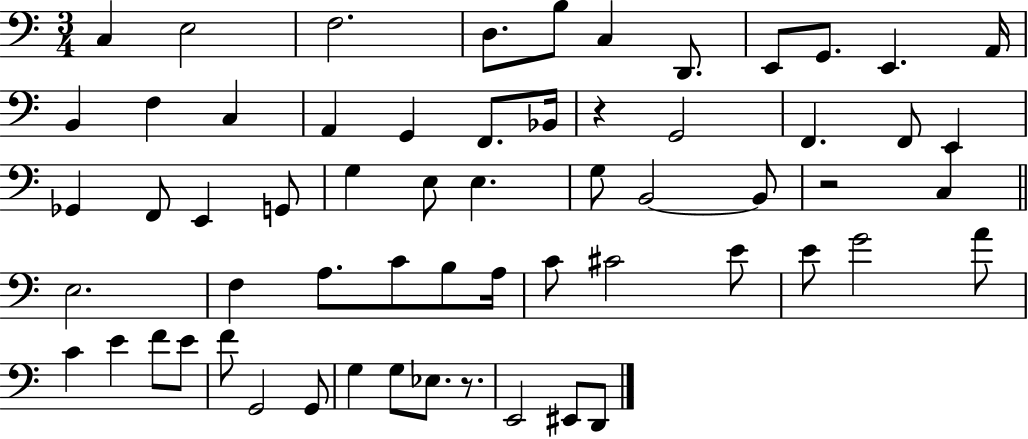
X:1
T:
M:3/4
L:1/8
K:C clef=bass
C,2 E,4 | F,6 | D,3/2 B, C,2 D,,3/2 | E,, G,,3/2 E,,3 A,,/2 |
B,,2 F,2 C,2 | A,,2 G,,2 F,,3/2 _B,,/2 | z2 G,,4 | F,,3 F,, E,,2 |
_G,,2 F,, E,,2 =G,, | G,2 E, E,3 | G, B,,4- B,, | z4 C,2 ||
K:C clef=bass
E,6 | F,2 A,3/2 C B, A,/2 | C ^C4 E | E G4 A |
C2 E2 F E | F G,,4 G,, | G,2 G, _E,3/2 z3/2 | E,,4 ^E,, D,, |]